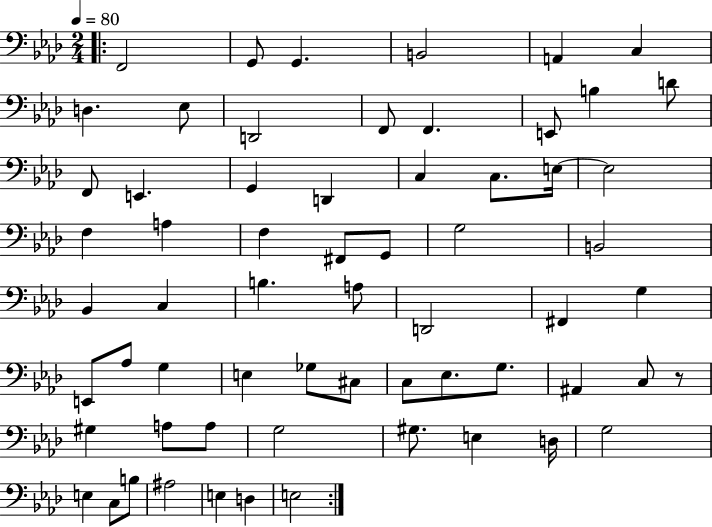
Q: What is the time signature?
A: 2/4